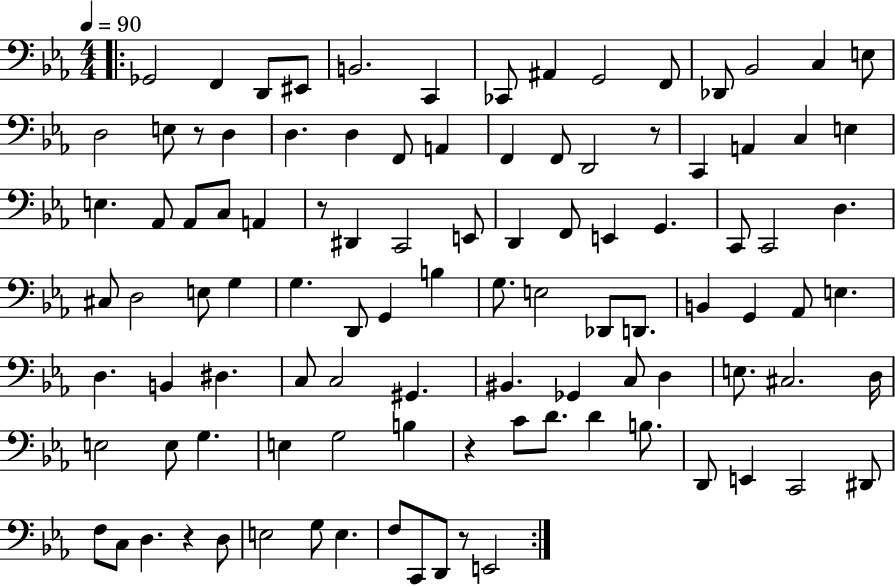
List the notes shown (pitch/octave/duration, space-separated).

Gb2/h F2/q D2/e E#2/e B2/h. C2/q Cb2/e A#2/q G2/h F2/e Db2/e Bb2/h C3/q E3/e D3/h E3/e R/e D3/q D3/q. D3/q F2/e A2/q F2/q F2/e D2/h R/e C2/q A2/q C3/q E3/q E3/q. Ab2/e Ab2/e C3/e A2/q R/e D#2/q C2/h E2/e D2/q F2/e E2/q G2/q. C2/e C2/h D3/q. C#3/e D3/h E3/e G3/q G3/q. D2/e G2/q B3/q G3/e. E3/h Db2/e D2/e. B2/q G2/q Ab2/e E3/q. D3/q. B2/q D#3/q. C3/e C3/h G#2/q. B#2/q. Gb2/q C3/e D3/q E3/e. C#3/h. D3/s E3/h E3/e G3/q. E3/q G3/h B3/q R/q C4/e D4/e. D4/q B3/e. D2/e E2/q C2/h D#2/e F3/e C3/e D3/q. R/q D3/e E3/h G3/e E3/q. F3/e C2/e D2/e R/e E2/h